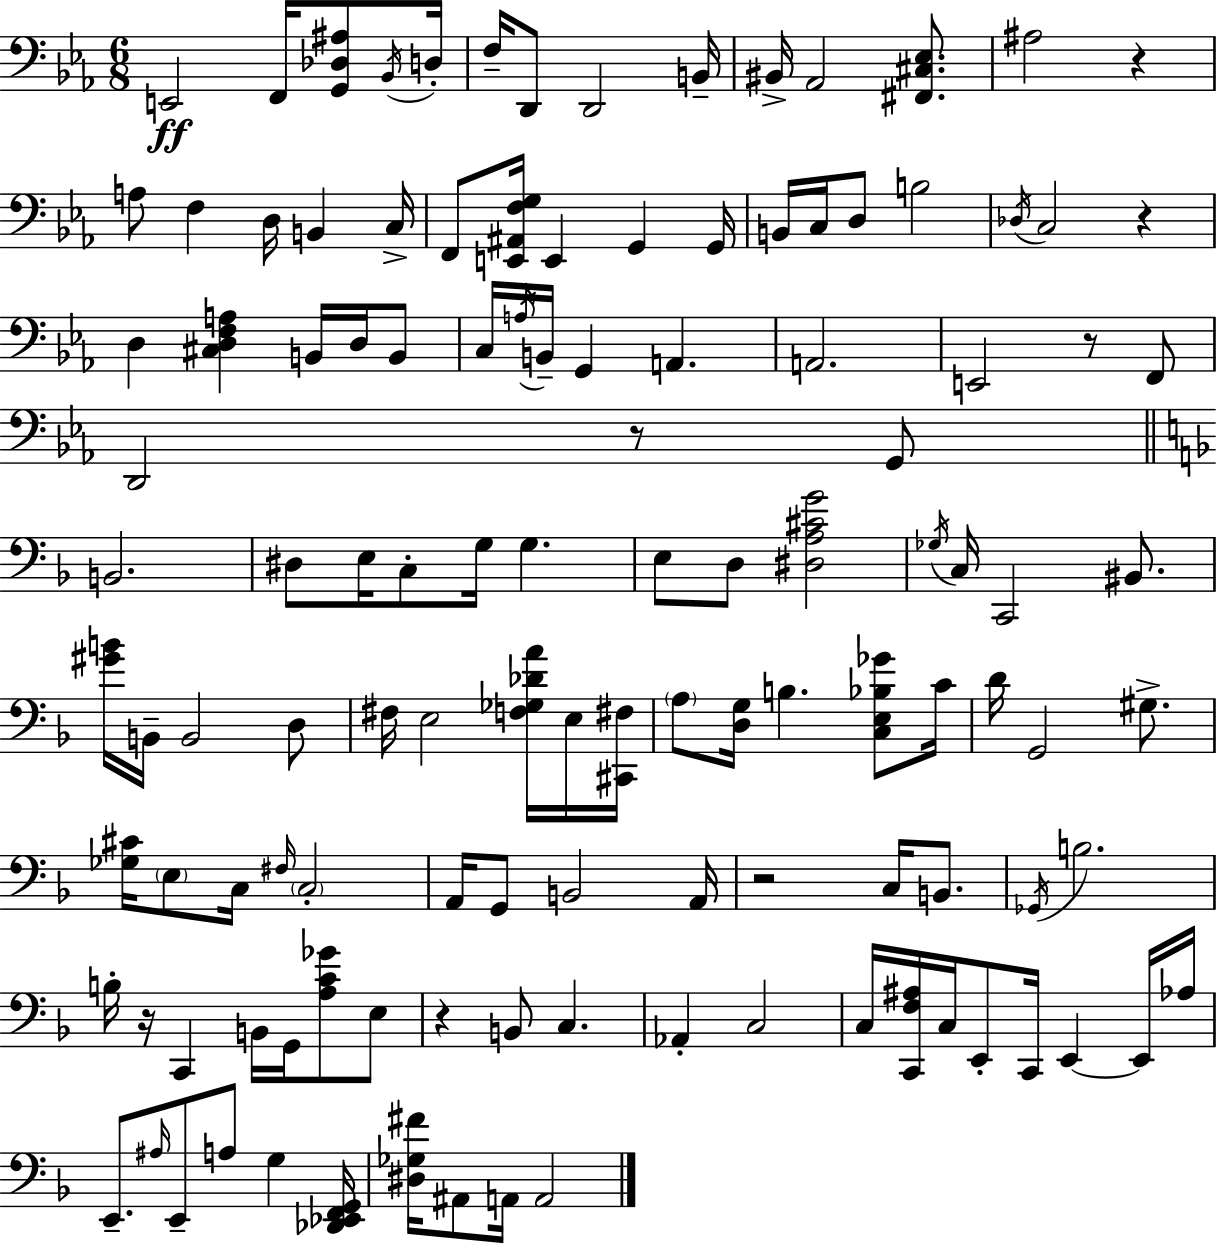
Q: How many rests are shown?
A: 7